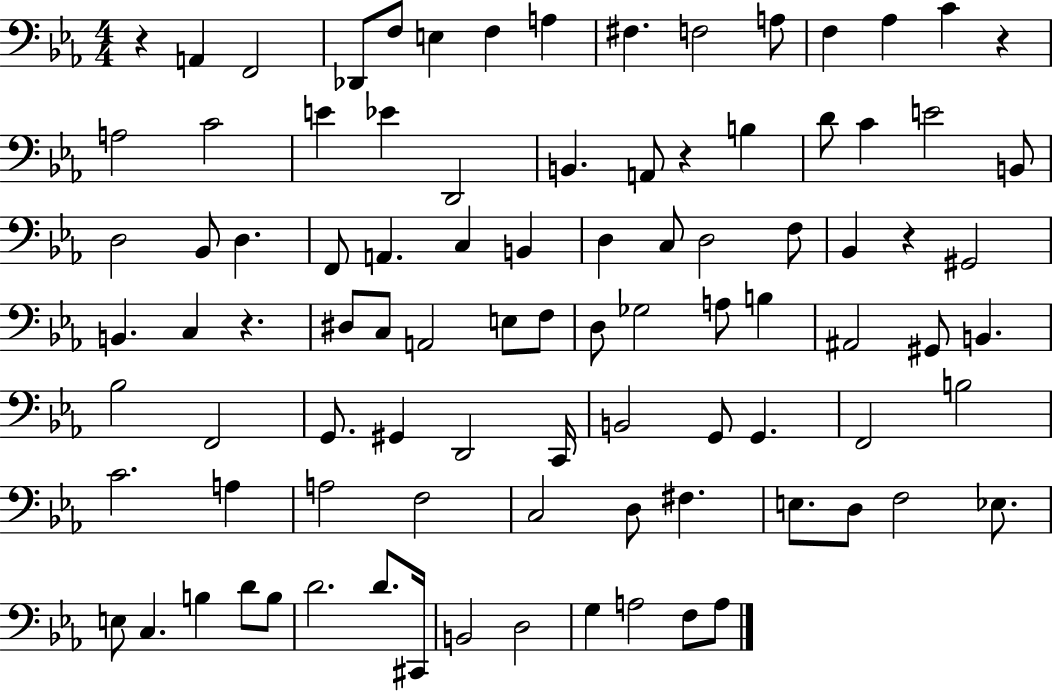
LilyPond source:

{
  \clef bass
  \numericTimeSignature
  \time 4/4
  \key ees \major
  r4 a,4 f,2 | des,8 f8 e4 f4 a4 | fis4. f2 a8 | f4 aes4 c'4 r4 | \break a2 c'2 | e'4 ees'4 d,2 | b,4. a,8 r4 b4 | d'8 c'4 e'2 b,8 | \break d2 bes,8 d4. | f,8 a,4. c4 b,4 | d4 c8 d2 f8 | bes,4 r4 gis,2 | \break b,4. c4 r4. | dis8 c8 a,2 e8 f8 | d8 ges2 a8 b4 | ais,2 gis,8 b,4. | \break bes2 f,2 | g,8. gis,4 d,2 c,16 | b,2 g,8 g,4. | f,2 b2 | \break c'2. a4 | a2 f2 | c2 d8 fis4. | e8. d8 f2 ees8. | \break e8 c4. b4 d'8 b8 | d'2. d'8. cis,16 | b,2 d2 | g4 a2 f8 a8 | \break \bar "|."
}